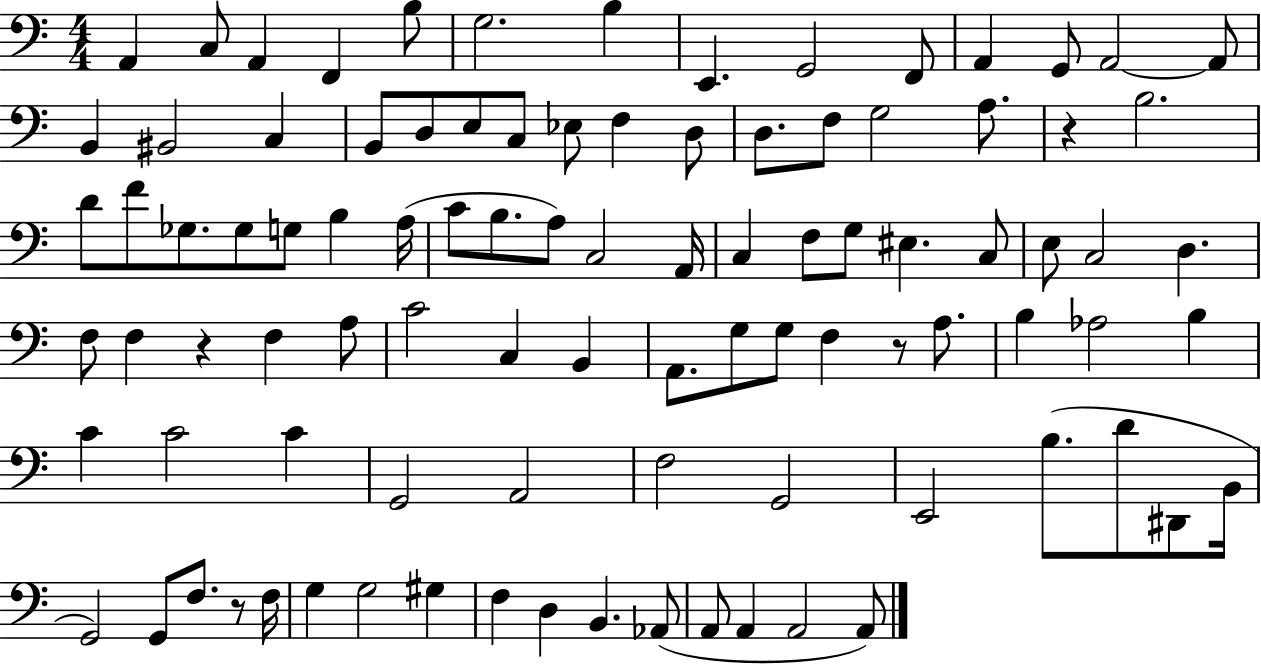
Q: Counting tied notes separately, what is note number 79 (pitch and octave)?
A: F3